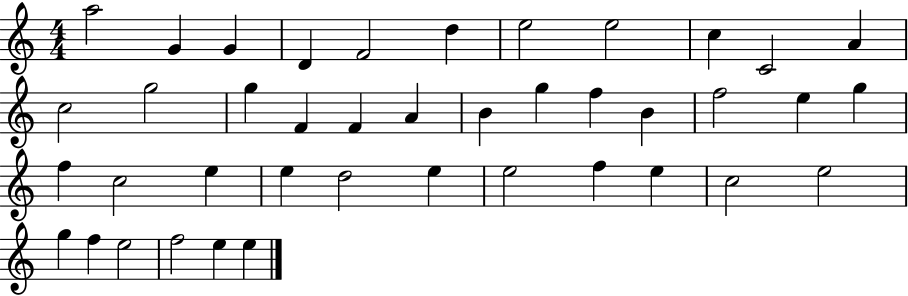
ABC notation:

X:1
T:
M:4/4
L:1/8
K:C
a4 G2 G2 | D2 F4 d2 | e4 e4 | c2 C4 A2 |
c4 g4 | g2 F2 F2 A2 | B2 g2 f2 B2 | f4 e2 g2 |
f2 c4 e2 | e2 d4 e2 | e4 f2 e2 | c4 e4 |
g2 f2 e4 | f4 e2 e2 |]